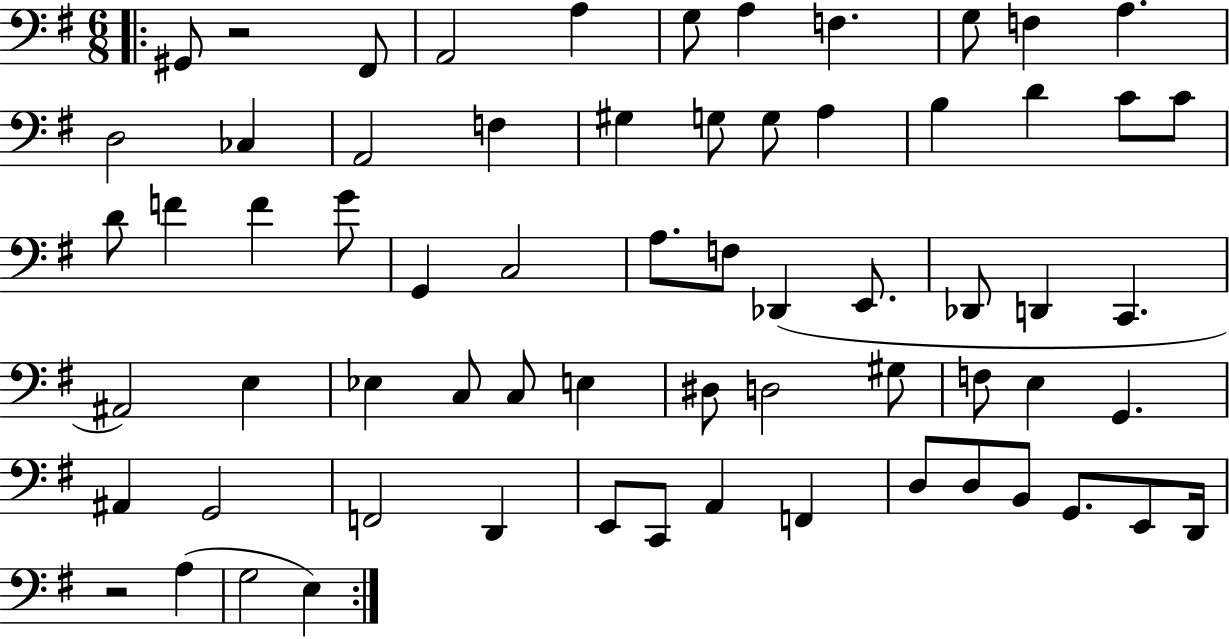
G#2/e R/h F#2/e A2/h A3/q G3/e A3/q F3/q. G3/e F3/q A3/q. D3/h Cb3/q A2/h F3/q G#3/q G3/e G3/e A3/q B3/q D4/q C4/e C4/e D4/e F4/q F4/q G4/e G2/q C3/h A3/e. F3/e Db2/q E2/e. Db2/e D2/q C2/q. A#2/h E3/q Eb3/q C3/e C3/e E3/q D#3/e D3/h G#3/e F3/e E3/q G2/q. A#2/q G2/h F2/h D2/q E2/e C2/e A2/q F2/q D3/e D3/e B2/e G2/e. E2/e D2/s R/h A3/q G3/h E3/q